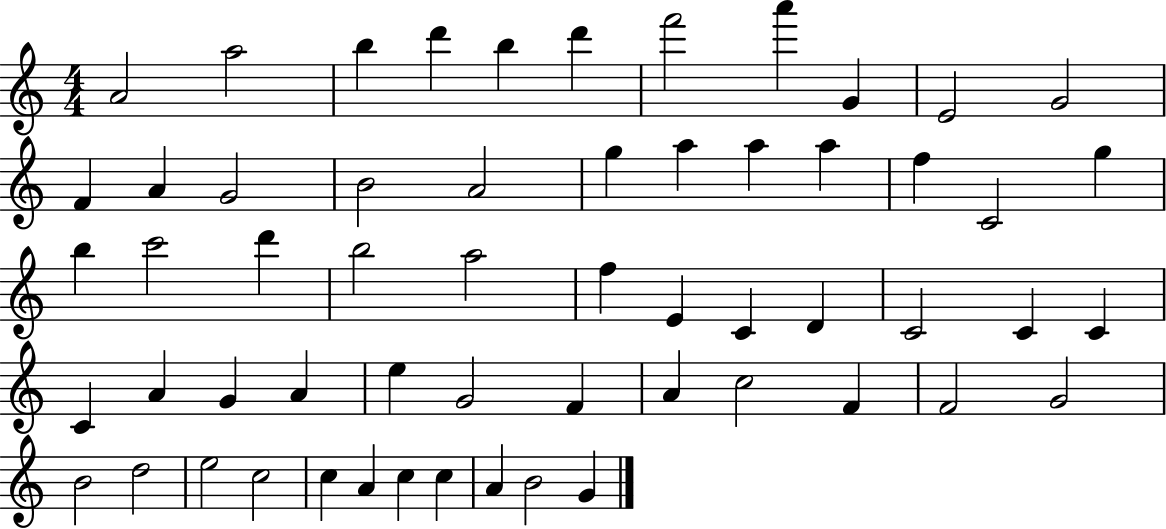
A4/h A5/h B5/q D6/q B5/q D6/q F6/h A6/q G4/q E4/h G4/h F4/q A4/q G4/h B4/h A4/h G5/q A5/q A5/q A5/q F5/q C4/h G5/q B5/q C6/h D6/q B5/h A5/h F5/q E4/q C4/q D4/q C4/h C4/q C4/q C4/q A4/q G4/q A4/q E5/q G4/h F4/q A4/q C5/h F4/q F4/h G4/h B4/h D5/h E5/h C5/h C5/q A4/q C5/q C5/q A4/q B4/h G4/q